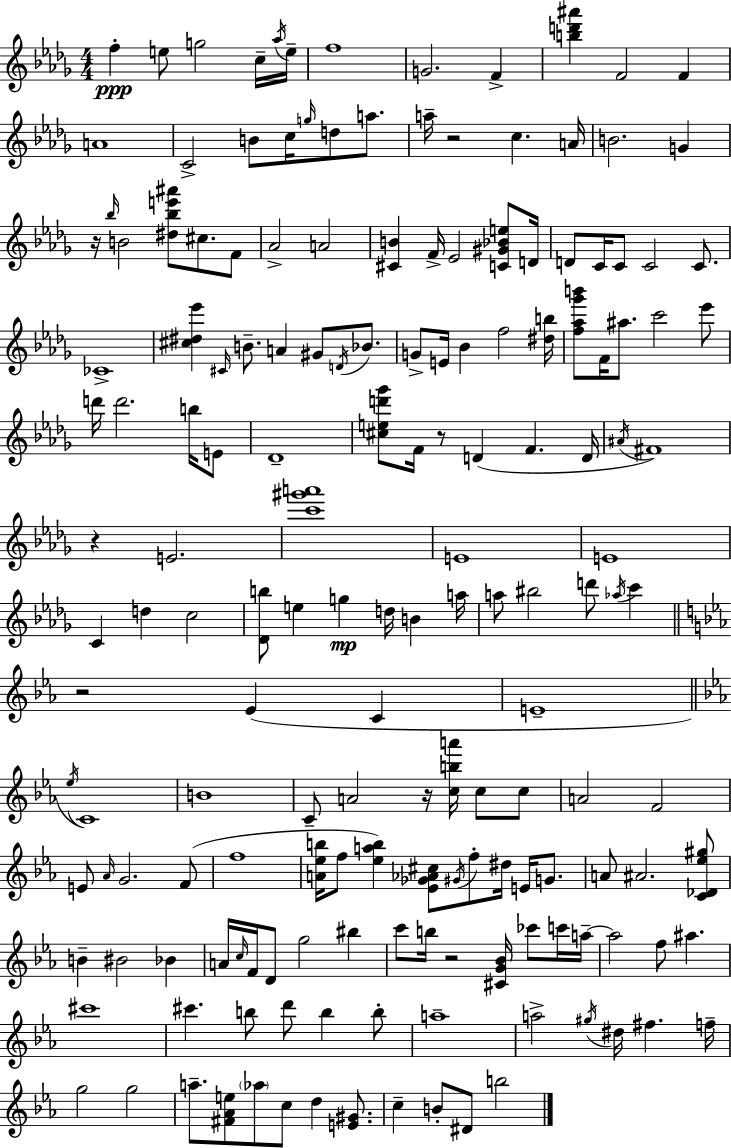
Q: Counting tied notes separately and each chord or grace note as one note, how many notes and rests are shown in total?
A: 168